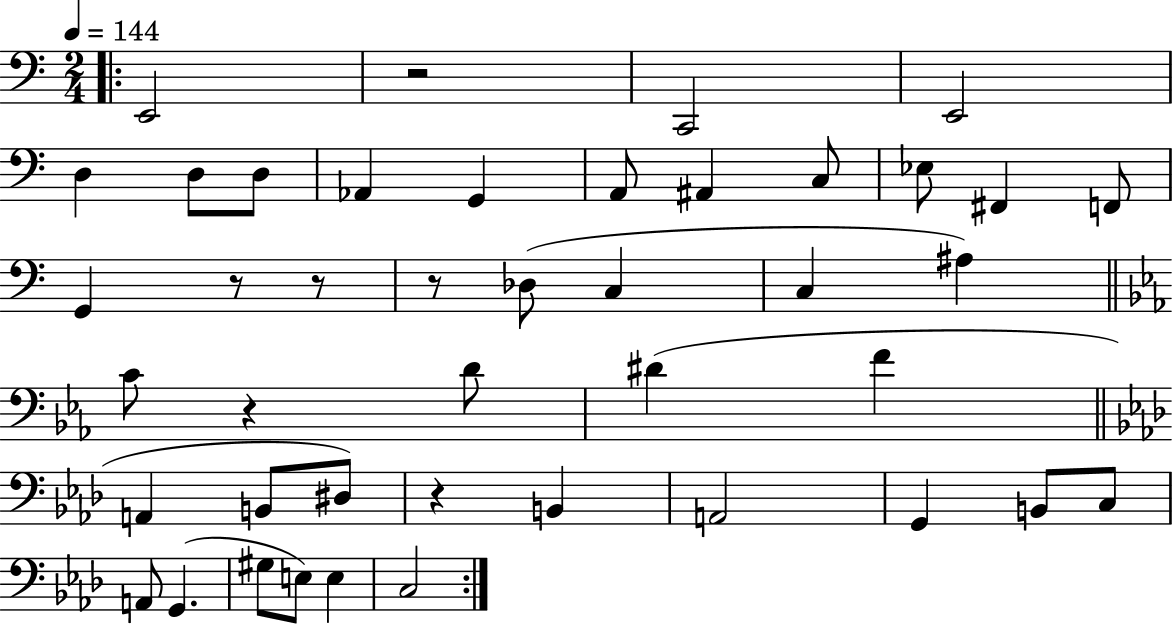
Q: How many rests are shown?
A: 6